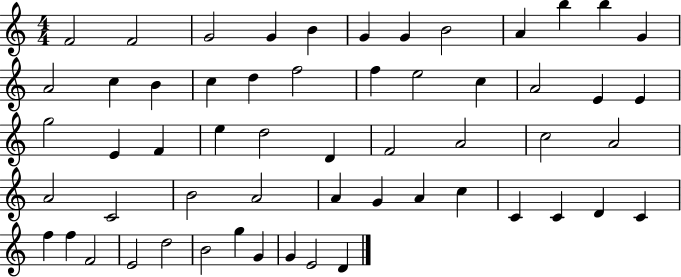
{
  \clef treble
  \numericTimeSignature
  \time 4/4
  \key c \major
  f'2 f'2 | g'2 g'4 b'4 | g'4 g'4 b'2 | a'4 b''4 b''4 g'4 | \break a'2 c''4 b'4 | c''4 d''4 f''2 | f''4 e''2 c''4 | a'2 e'4 e'4 | \break g''2 e'4 f'4 | e''4 d''2 d'4 | f'2 a'2 | c''2 a'2 | \break a'2 c'2 | b'2 a'2 | a'4 g'4 a'4 c''4 | c'4 c'4 d'4 c'4 | \break f''4 f''4 f'2 | e'2 d''2 | b'2 g''4 g'4 | g'4 e'2 d'4 | \break \bar "|."
}